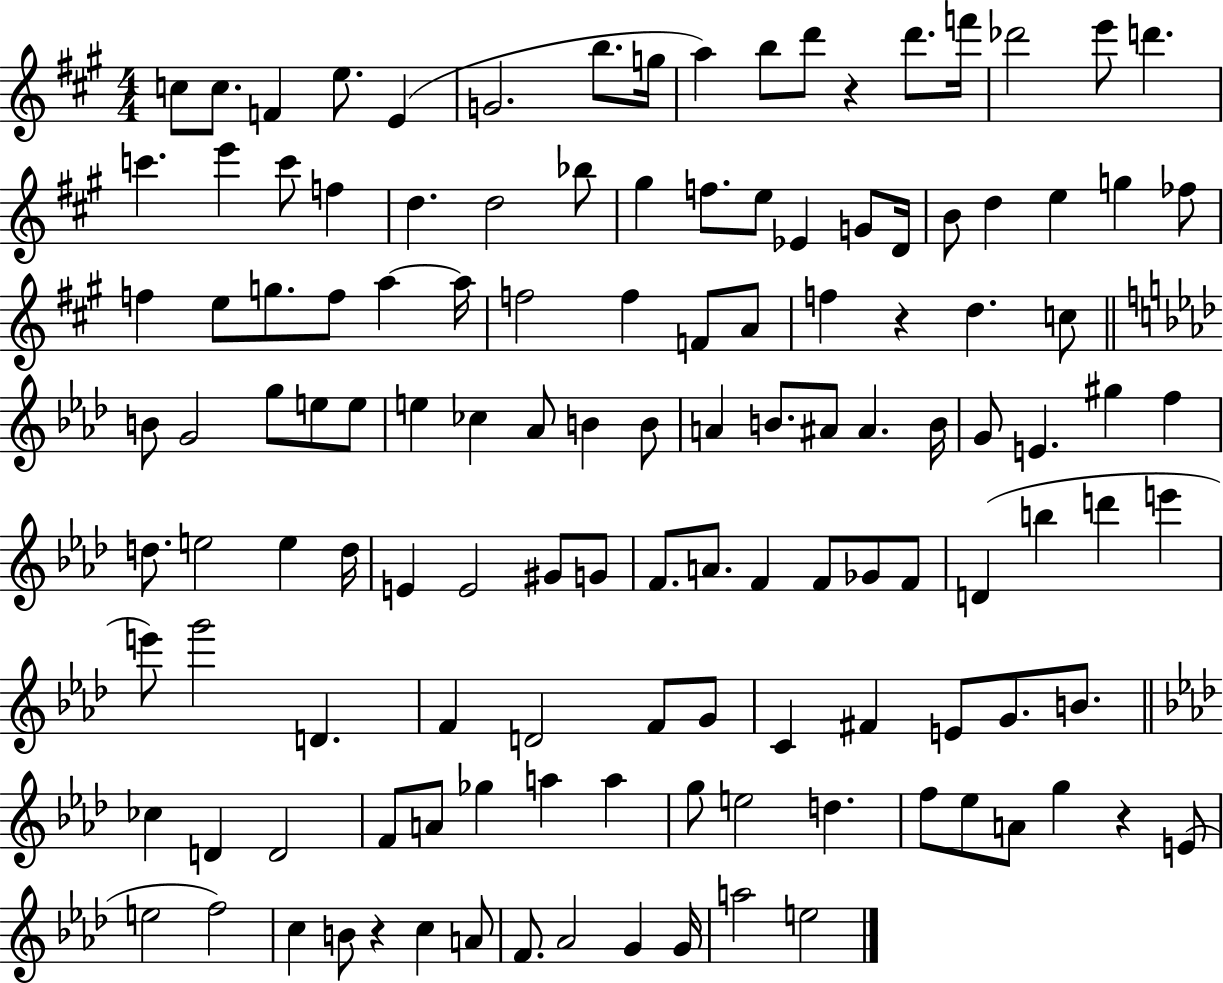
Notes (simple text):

C5/e C5/e. F4/q E5/e. E4/q G4/h. B5/e. G5/s A5/q B5/e D6/e R/q D6/e. F6/s Db6/h E6/e D6/q. C6/q. E6/q C6/e F5/q D5/q. D5/h Bb5/e G#5/q F5/e. E5/e Eb4/q G4/e D4/s B4/e D5/q E5/q G5/q Fb5/e F5/q E5/e G5/e. F5/e A5/q A5/s F5/h F5/q F4/e A4/e F5/q R/q D5/q. C5/e B4/e G4/h G5/e E5/e E5/e E5/q Cb5/q Ab4/e B4/q B4/e A4/q B4/e. A#4/e A#4/q. B4/s G4/e E4/q. G#5/q F5/q D5/e. E5/h E5/q D5/s E4/q E4/h G#4/e G4/e F4/e. A4/e. F4/q F4/e Gb4/e F4/e D4/q B5/q D6/q E6/q E6/e G6/h D4/q. F4/q D4/h F4/e G4/e C4/q F#4/q E4/e G4/e. B4/e. Cb5/q D4/q D4/h F4/e A4/e Gb5/q A5/q A5/q G5/e E5/h D5/q. F5/e Eb5/e A4/e G5/q R/q E4/e E5/h F5/h C5/q B4/e R/q C5/q A4/e F4/e. Ab4/h G4/q G4/s A5/h E5/h